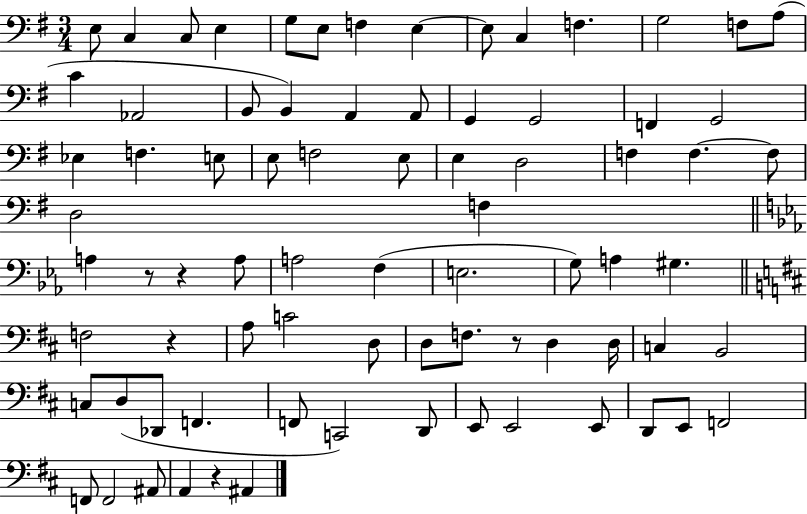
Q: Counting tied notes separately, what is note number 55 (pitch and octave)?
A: B2